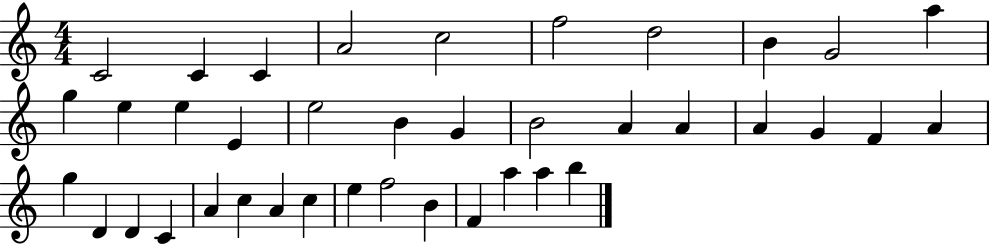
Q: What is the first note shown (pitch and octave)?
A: C4